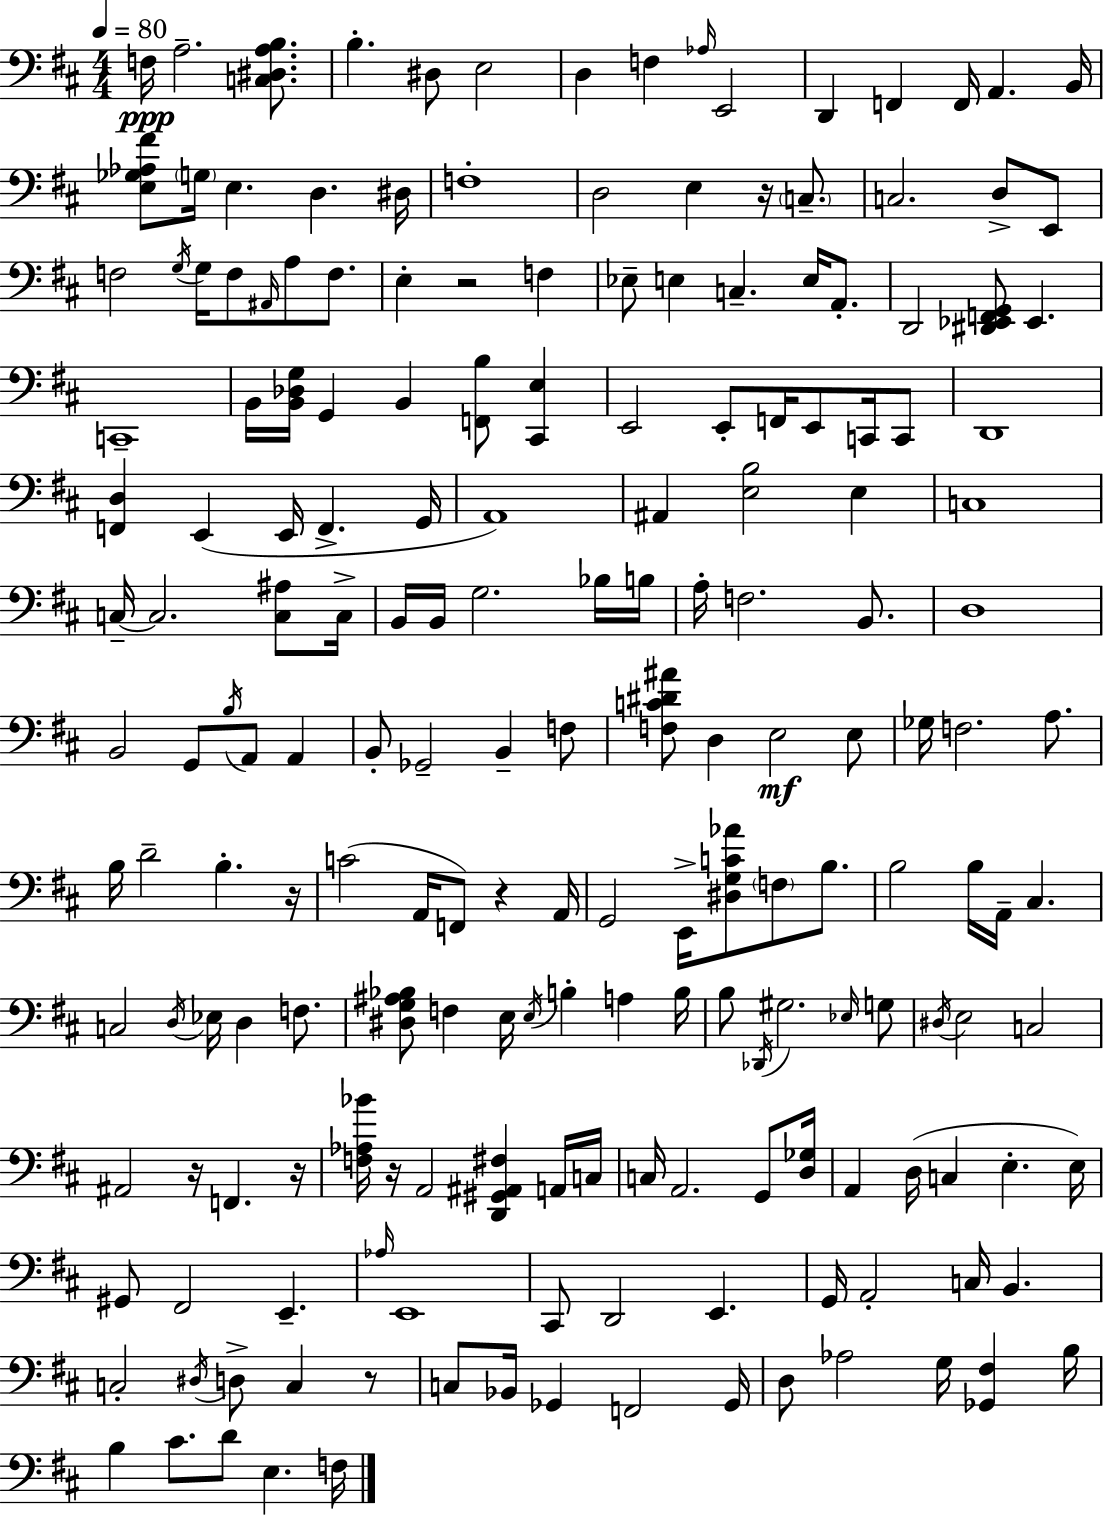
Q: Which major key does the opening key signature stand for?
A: D major